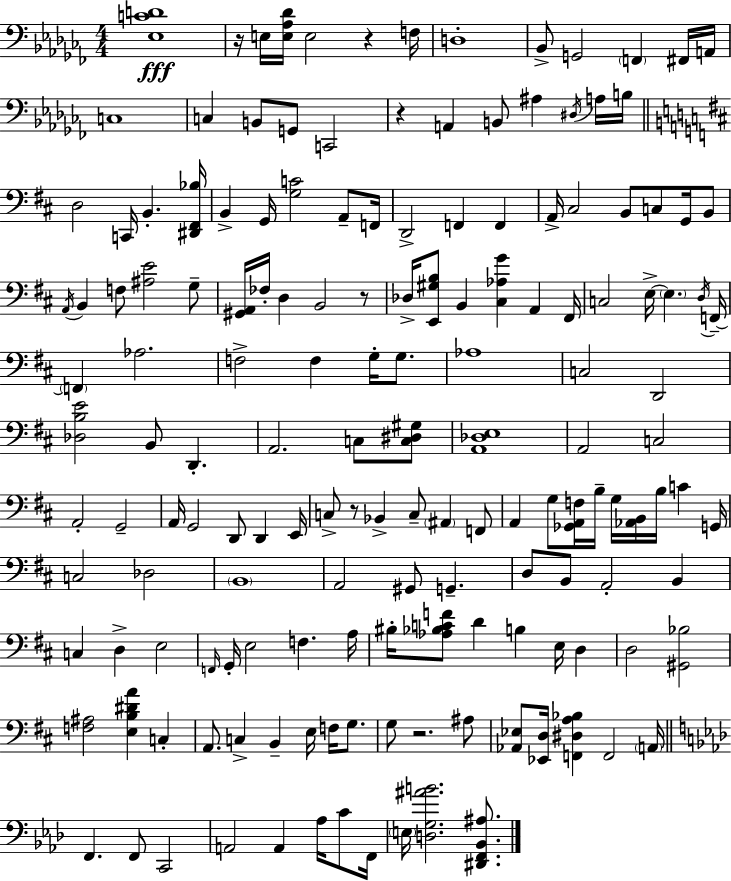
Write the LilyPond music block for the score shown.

{
  \clef bass
  \numericTimeSignature
  \time 4/4
  \key aes \minor
  <ees c' d'>1\fff | r16 e16 <e aes des'>16 e2 r4 f16 | d1-. | bes,8-> g,2 \parenthesize f,4 fis,16 a,16 | \break c1 | c4 b,8 g,8 c,2 | r4 a,4 b,8 ais4 \acciaccatura { dis16 } a16 b16 | \bar "||" \break \key b \minor d2 c,16 b,4.-. <dis, fis, bes>16 | b,4-> g,16 <g c'>2 a,8-- f,16 | d,2-> f,4 f,4 | a,16-> cis2 b,8 c8 g,16 b,8 | \break \acciaccatura { a,16 } b,4 f8 <ais e'>2 g8-- | <gis, a,>16 fes16-. d4 b,2 r8 | des16-> <e, gis b>8 b,4 <cis aes g'>4 a,4 fis,16 | c2 e16->~ \parenthesize e4. \acciaccatura { d16 } f,16--~ | \break \parenthesize f,4 aes2. | f2-> f4 g16-. g8. | aes1 | c2 d,2 | \break <des b e'>2 b,8 d,4.-. | a,2. c8 <c dis gis>8 | <a, des e>1 | a,2 c2 | \break a,2-. g,2-- | a,16 g,2 d,8 d,4 e,16 | c8-> r8 bes,4-> c8-- \parenthesize ais,4 f,8 | a,4 g8 <ges, a, f>16 b16-- g16 <aes, b,>16 b16 c'4 g,16 | \break c2 des2 | \parenthesize b,1 | a,2 gis,8 g,4.-- | d8 b,8 a,2-. b,4 | \break c4 d4-> e2 | \grace { f,16 } g,16-. e2 f4. a16 | bis16-. <aes bes c' f'>8 d'4 b4 e16 d4 | d2 <gis, bes>2 | \break <f ais>2 <e b dis' a'>4 c4-. | a,8. c4-> b,4-- e16 f16 g8. | g8 r2. ais8 | <aes, ees>8 <ees, d>16 <f, dis a bes>4 f,2 \parenthesize a,16 | \break \bar "||" \break \key aes \major f,4. f,8 c,2 | a,2 a,4 aes16 c'8 f,16 | \parenthesize e16 <d g ais' b'>2. <dis, f, bes, ais>8. | \bar "|."
}